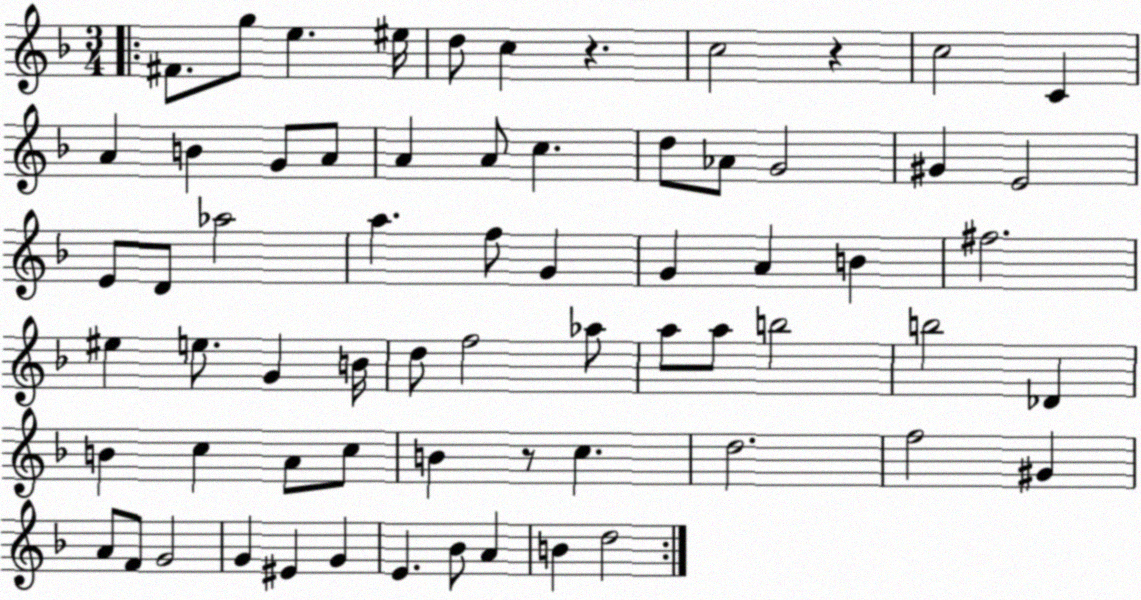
X:1
T:
M:3/4
L:1/8
K:F
|: ^F3/2 g e3 ^e/2 | d c2 z3 | c4 z2 | c4 C2 |
A2 =B2 G A | A2 A c3 | d _A G4 | ^G2 E4 |
E D _a4 | a3 f G2 | G2 A2 =B2 | ^f6 |
^e2 =e3/2 G2 =B/2 | d f4 _a | a a =b4 | =b4 _D2 |
=B2 c2 A c | =B2 z c3 | d6 | f4 ^G2 |
A F G4 | G2 ^E2 G2 | E3 B A2 | =B2 d4 :|